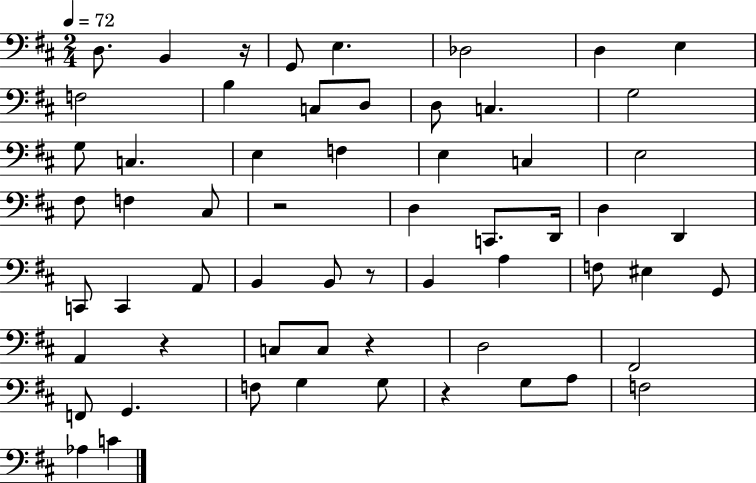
X:1
T:
M:2/4
L:1/8
Q:1/4=72
K:D clef=bass
D,3/2 B,,2 z/2 | G,, E,3 | _D,4 | D,2 E,2 |
=F,4 | B,2 =C, D, | D, =C,3 | G,4 |
G, =C,3 | E,2 =F,2 | E,2 =C,2 | E,4 |
F, =F,2 C, | z4 | D,2 =C,,3/2 D,,/2 | D,2 D,,2 |
=C,, =C,,2 A,, | B,,2 B,, z | B,,2 A,2 | =F, ^E,2 G,, |
A,,2 z2 | =C, =C, z2 | D,4 | F,,4 |
=F,, G,,3 | =F, G,2 G, | z2 G, A, | =F,4 |
_A,2 =C2 |]